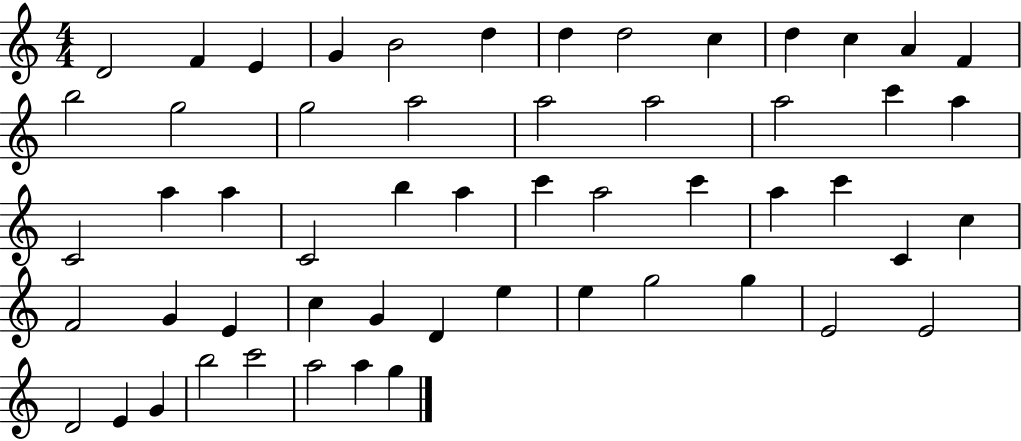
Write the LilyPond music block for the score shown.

{
  \clef treble
  \numericTimeSignature
  \time 4/4
  \key c \major
  d'2 f'4 e'4 | g'4 b'2 d''4 | d''4 d''2 c''4 | d''4 c''4 a'4 f'4 | \break b''2 g''2 | g''2 a''2 | a''2 a''2 | a''2 c'''4 a''4 | \break c'2 a''4 a''4 | c'2 b''4 a''4 | c'''4 a''2 c'''4 | a''4 c'''4 c'4 c''4 | \break f'2 g'4 e'4 | c''4 g'4 d'4 e''4 | e''4 g''2 g''4 | e'2 e'2 | \break d'2 e'4 g'4 | b''2 c'''2 | a''2 a''4 g''4 | \bar "|."
}